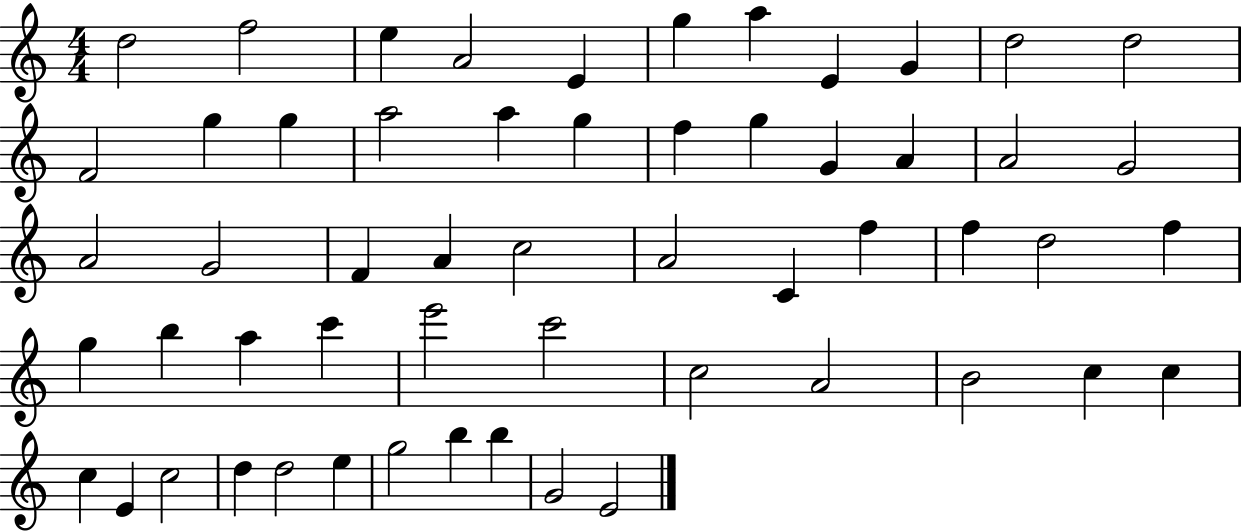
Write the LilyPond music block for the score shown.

{
  \clef treble
  \numericTimeSignature
  \time 4/4
  \key c \major
  d''2 f''2 | e''4 a'2 e'4 | g''4 a''4 e'4 g'4 | d''2 d''2 | \break f'2 g''4 g''4 | a''2 a''4 g''4 | f''4 g''4 g'4 a'4 | a'2 g'2 | \break a'2 g'2 | f'4 a'4 c''2 | a'2 c'4 f''4 | f''4 d''2 f''4 | \break g''4 b''4 a''4 c'''4 | e'''2 c'''2 | c''2 a'2 | b'2 c''4 c''4 | \break c''4 e'4 c''2 | d''4 d''2 e''4 | g''2 b''4 b''4 | g'2 e'2 | \break \bar "|."
}